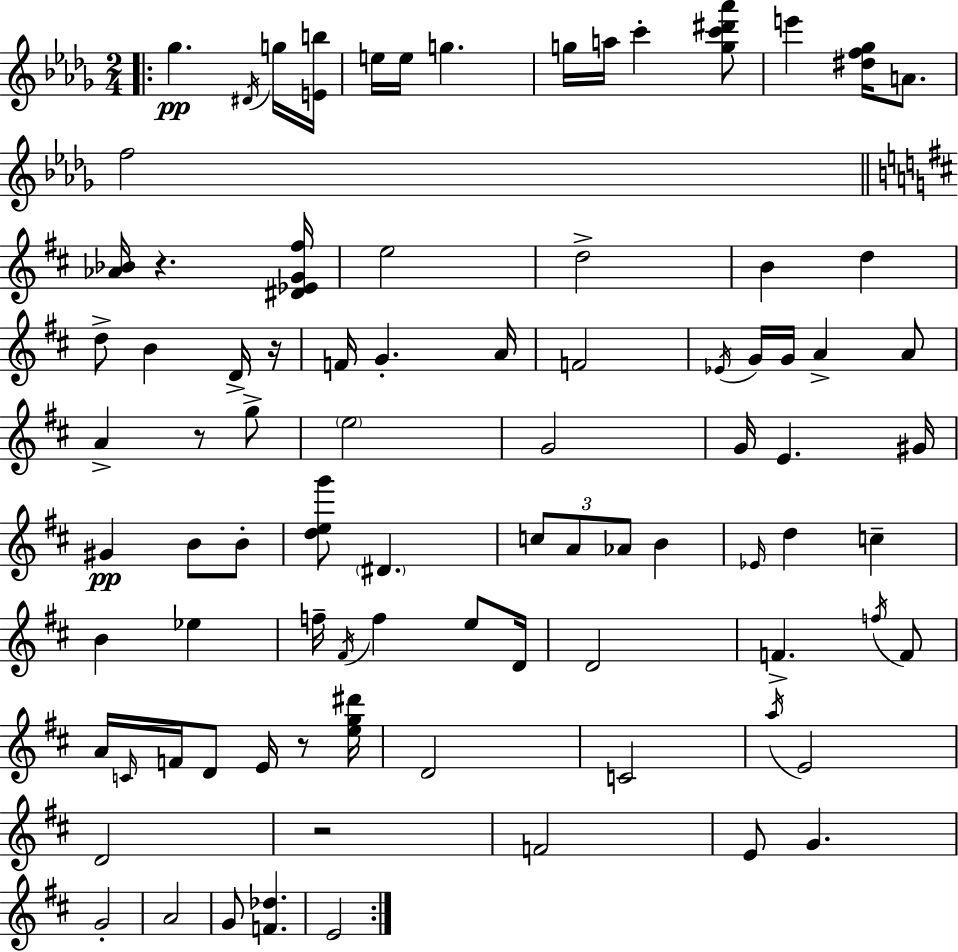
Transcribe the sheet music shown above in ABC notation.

X:1
T:
M:2/4
L:1/8
K:Bbm
|: !pp!g3 {/^D/2} =g/2 [=E=b]/2 | =e/2 =e/2 =g3 | =g/2 =a/2 .c'2 [=gc'^d'_a'] | =e'2 [^dfg]/2 =A3/2 |
f4 ||
K:Bm
[_A_B]/2 z3 [^D_EGf]/2 | e4 | !accent!d4 | B2 d2 |
!accent!d B2 !accent!D/2 z/2 | =F/2 .G3 A/2 | =F4 | {/_E/2} G/2 G/2 !accent!A2 A |
!accent!A2 z !accent!g | e4 | G4 | G/2 E3 ^G/2 |
!pp!^G2 B .B | [deg'] ^D3 | (3=c A _A B2 | {_E/2} d2 !tenuto!=c2 |
B2 _e2 | !tenuto!=f/2 {/^F/2} =f2 e D/2 | D4 | !accent!=F3 {/=f/2} =F |
A/2 {=C/2} =F/2 D E/2 z [eg^d']/2 | D4 | =C4 | {/a/2} E4 |
D4 | z4 | =F4 | E G3 |
.G4 | A4 | G [=F_d]3 | E4 :|